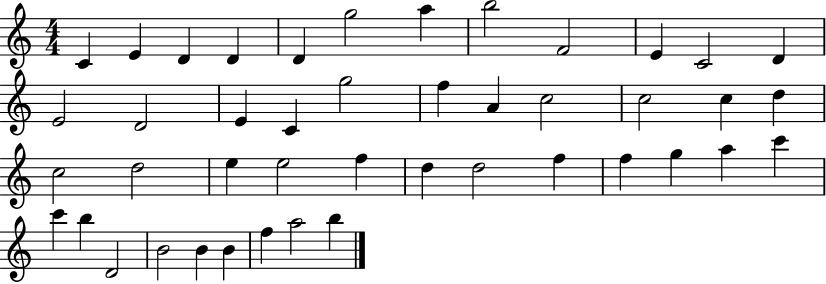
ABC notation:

X:1
T:
M:4/4
L:1/8
K:C
C2 E2 D2 D2 | D2 g4 a2 | b4 F4 | E2 C4 D2 |
E4 D4 | E2 C2 g4 | f2 A2 c4 | c4 c2 d2 |
c4 d4 | e2 e4 f2 | d2 d4 f2 | f2 g2 a2 c'2 |
c'2 b2 D4 | B4 B2 B2 | f2 a4 b2 |]